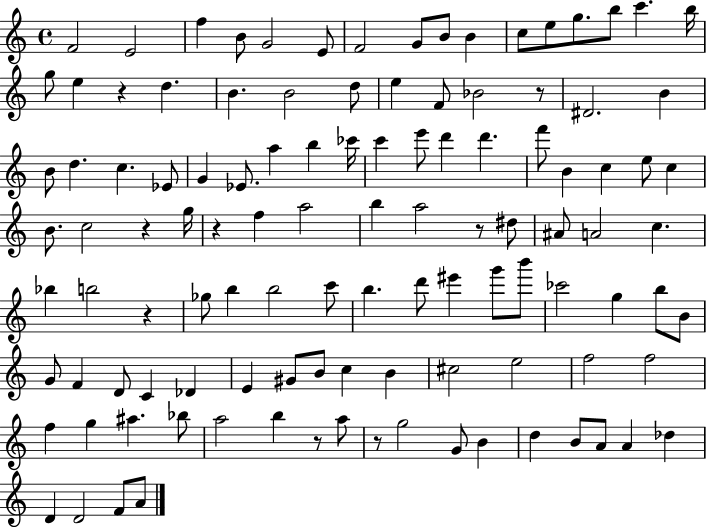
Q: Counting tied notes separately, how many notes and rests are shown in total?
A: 112